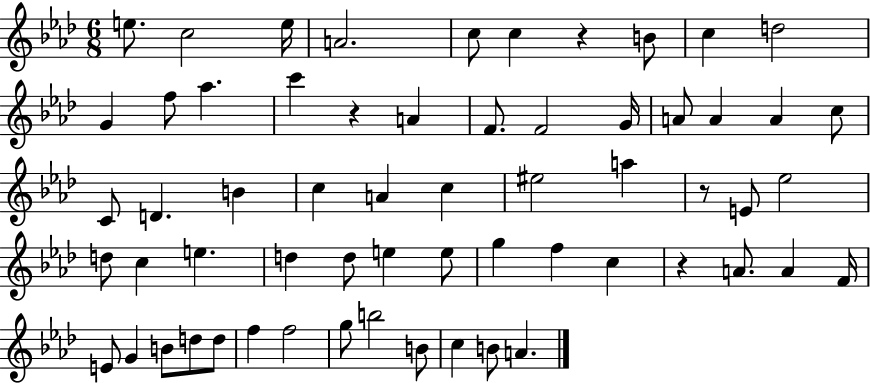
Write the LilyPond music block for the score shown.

{
  \clef treble
  \numericTimeSignature
  \time 6/8
  \key aes \major
  e''8. c''2 e''16 | a'2. | c''8 c''4 r4 b'8 | c''4 d''2 | \break g'4 f''8 aes''4. | c'''4 r4 a'4 | f'8. f'2 g'16 | a'8 a'4 a'4 c''8 | \break c'8 d'4. b'4 | c''4 a'4 c''4 | eis''2 a''4 | r8 e'8 ees''2 | \break d''8 c''4 e''4. | d''4 d''8 e''4 e''8 | g''4 f''4 c''4 | r4 a'8. a'4 f'16 | \break e'8 g'4 b'8 d''8 d''8 | f''4 f''2 | g''8 b''2 b'8 | c''4 b'8 a'4. | \break \bar "|."
}